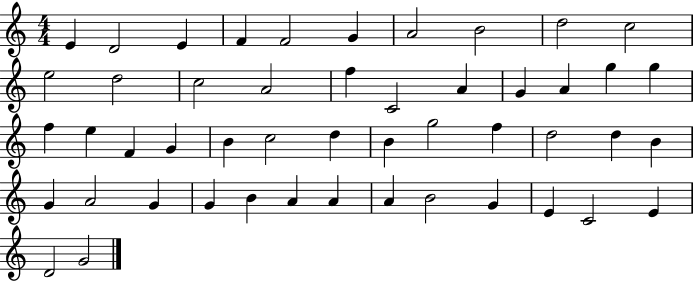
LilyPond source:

{
  \clef treble
  \numericTimeSignature
  \time 4/4
  \key c \major
  e'4 d'2 e'4 | f'4 f'2 g'4 | a'2 b'2 | d''2 c''2 | \break e''2 d''2 | c''2 a'2 | f''4 c'2 a'4 | g'4 a'4 g''4 g''4 | \break f''4 e''4 f'4 g'4 | b'4 c''2 d''4 | b'4 g''2 f''4 | d''2 d''4 b'4 | \break g'4 a'2 g'4 | g'4 b'4 a'4 a'4 | a'4 b'2 g'4 | e'4 c'2 e'4 | \break d'2 g'2 | \bar "|."
}